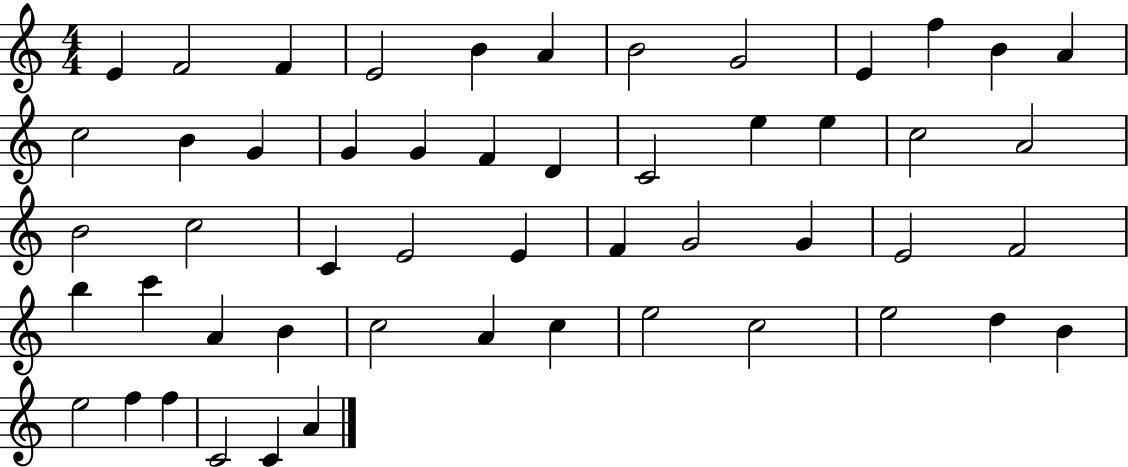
{
  \clef treble
  \numericTimeSignature
  \time 4/4
  \key c \major
  e'4 f'2 f'4 | e'2 b'4 a'4 | b'2 g'2 | e'4 f''4 b'4 a'4 | \break c''2 b'4 g'4 | g'4 g'4 f'4 d'4 | c'2 e''4 e''4 | c''2 a'2 | \break b'2 c''2 | c'4 e'2 e'4 | f'4 g'2 g'4 | e'2 f'2 | \break b''4 c'''4 a'4 b'4 | c''2 a'4 c''4 | e''2 c''2 | e''2 d''4 b'4 | \break e''2 f''4 f''4 | c'2 c'4 a'4 | \bar "|."
}